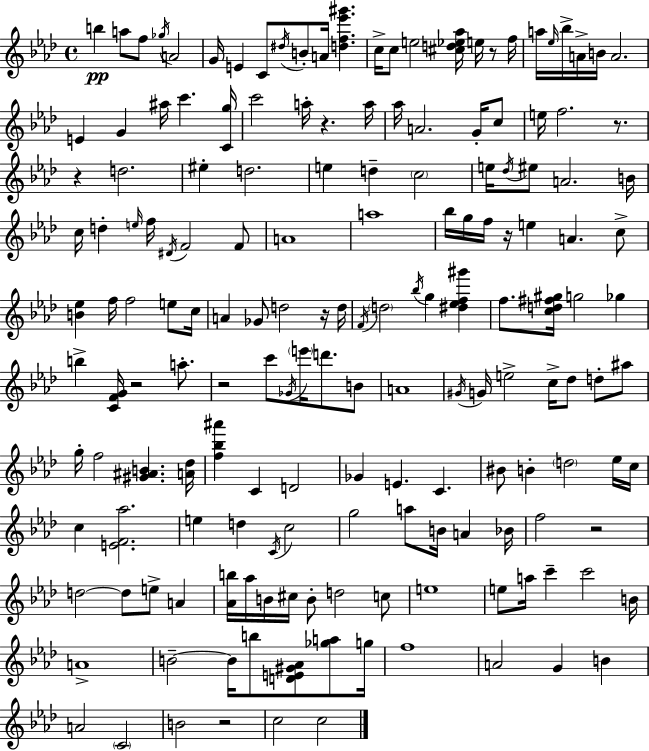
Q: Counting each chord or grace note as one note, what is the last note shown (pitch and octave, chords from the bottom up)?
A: C5